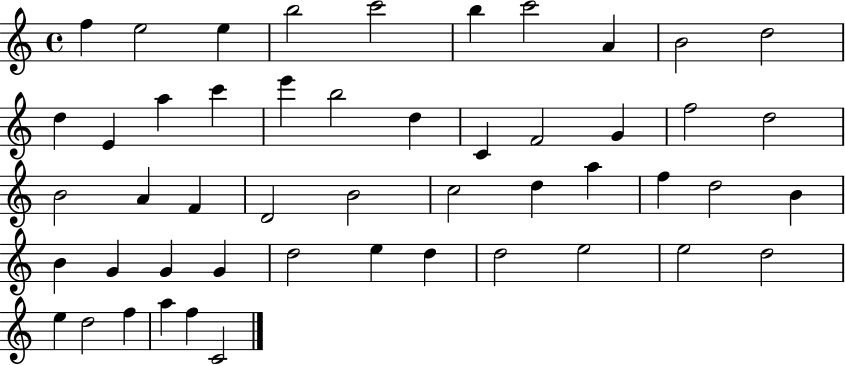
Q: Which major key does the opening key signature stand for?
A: C major